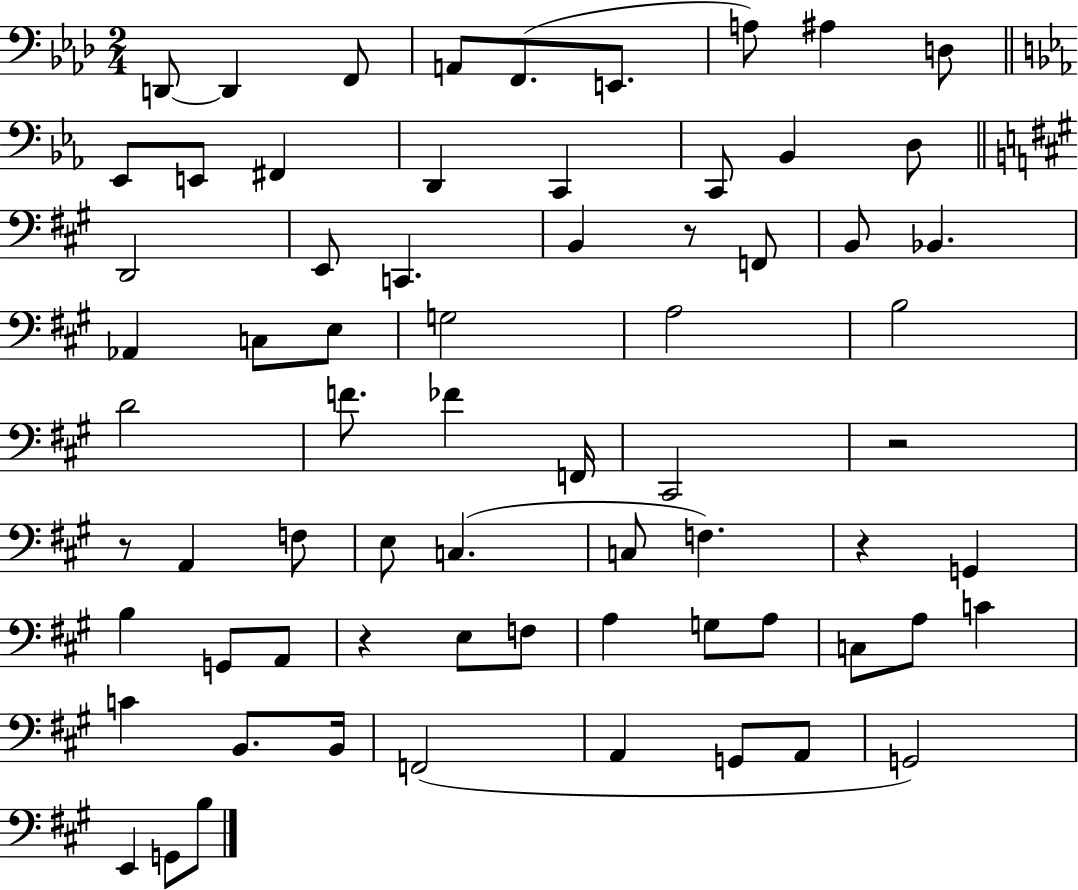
{
  \clef bass
  \numericTimeSignature
  \time 2/4
  \key aes \major
  d,8~ d,4 f,8 | a,8 f,8.( e,8. | a8) ais4 d8 | \bar "||" \break \key ees \major ees,8 e,8 fis,4 | d,4 c,4 | c,8 bes,4 d8 | \bar "||" \break \key a \major d,2 | e,8 c,4. | b,4 r8 f,8 | b,8 bes,4. | \break aes,4 c8 e8 | g2 | a2 | b2 | \break d'2 | f'8. fes'4 f,16 | cis,2 | r2 | \break r8 a,4 f8 | e8 c4.( | c8 f4.) | r4 g,4 | \break b4 g,8 a,8 | r4 e8 f8 | a4 g8 a8 | c8 a8 c'4 | \break c'4 b,8. b,16 | f,2( | a,4 g,8 a,8 | g,2) | \break e,4 g,8 b8 | \bar "|."
}